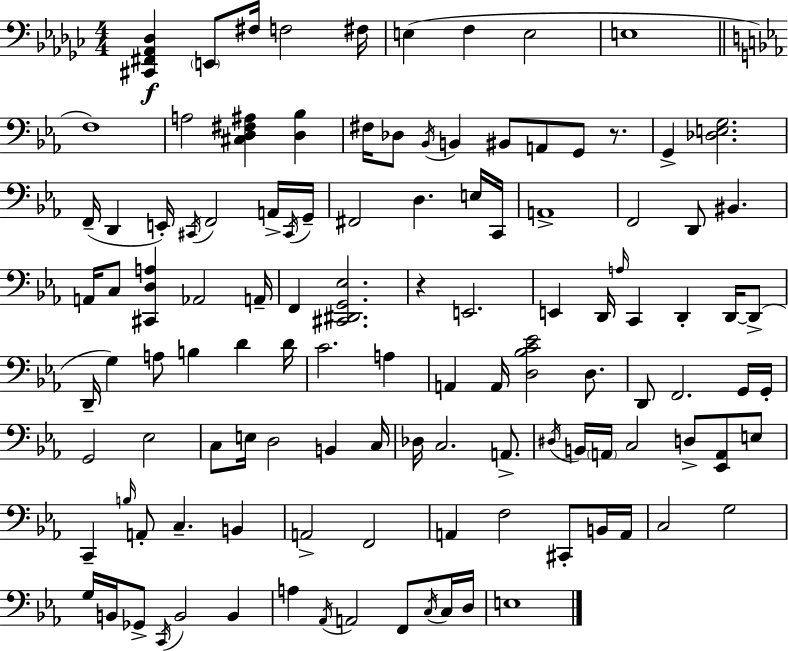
X:1
T:
M:4/4
L:1/8
K:Ebm clef=bass
!f![^C,,^F,,A,,D,]2 =E,, ^F,/2 =F,4 ^F,/2 | (=E,2 F,2 =E,4 | =E,8 ||
K:Eb clef=bass
F,8) | =A,4 [^C,D,^F,^A,]2 [D,B,]2 | ^F,/2 _D, {/B,,/2} =B,,2 ^B,, =A,, G,, z3/2 | !accent!G,,2 [_D,=E,G,]6 |
(!tenuto!F,,/2 D,,2 .=E,,/2) {/^C,,/2} F,,4 !accent!=A,,/2 {/^C,,/2} !tenuto!G,,/2 | ^F,,4 D,3 =E,/2 C,,/2 | !accent!=A,,8 | F,,4 D,, ^B,,3 |
=A,,/2 C, [^C,,D,=A,]2 _A,,4 !tenuto!=A,,/2 | F,,2 [^C,,^D,,G,,E,]6 | z2 =E,,6 | =E,,2 D,,/2 {=A,/2} C,,2 .D,,2 D,,/2- (!accent!D,, |
!tenuto!D,,/2 G,2) =A, =B,2 D2 D/2 | C6 =A,2 | =A,,2 =A,,/2 [D,B,CE]4 D,3/2 | D,, F,,6 G,,/2 .G,,/2 |
G,,4 E,4 | C, =E,/2 D,4 =B,,2 C,/2 | _D,/2 C,6 !accent!=A,,3/2 | {/^D,/2} =B,,/2 =A,,/2 C,4 !accent!=D, [E,,=A,,] =E, |
!tenuto!C,,2 {=B,/2} .=A,, !tenuto!C,3 =B,,2 | !accent!=A,,4 F,,4 | =A,,2 F,4 .^C,, =B,,/2 =A,,/2 | C,4 G,4 |
G,/2 =B,,/2 !accent!_G,, {/C,,/2} =B,,4 =B,,2 | =A,2 {/_A,,/2} =A,,4 F,, {/C,/2} C,/2 D,/2 | =E,8 |]